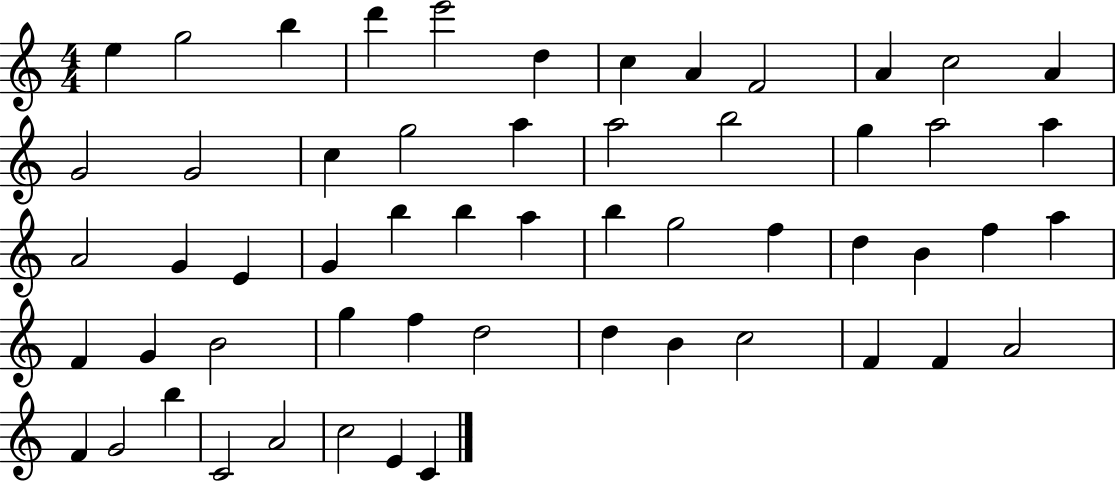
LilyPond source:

{
  \clef treble
  \numericTimeSignature
  \time 4/4
  \key c \major
  e''4 g''2 b''4 | d'''4 e'''2 d''4 | c''4 a'4 f'2 | a'4 c''2 a'4 | \break g'2 g'2 | c''4 g''2 a''4 | a''2 b''2 | g''4 a''2 a''4 | \break a'2 g'4 e'4 | g'4 b''4 b''4 a''4 | b''4 g''2 f''4 | d''4 b'4 f''4 a''4 | \break f'4 g'4 b'2 | g''4 f''4 d''2 | d''4 b'4 c''2 | f'4 f'4 a'2 | \break f'4 g'2 b''4 | c'2 a'2 | c''2 e'4 c'4 | \bar "|."
}